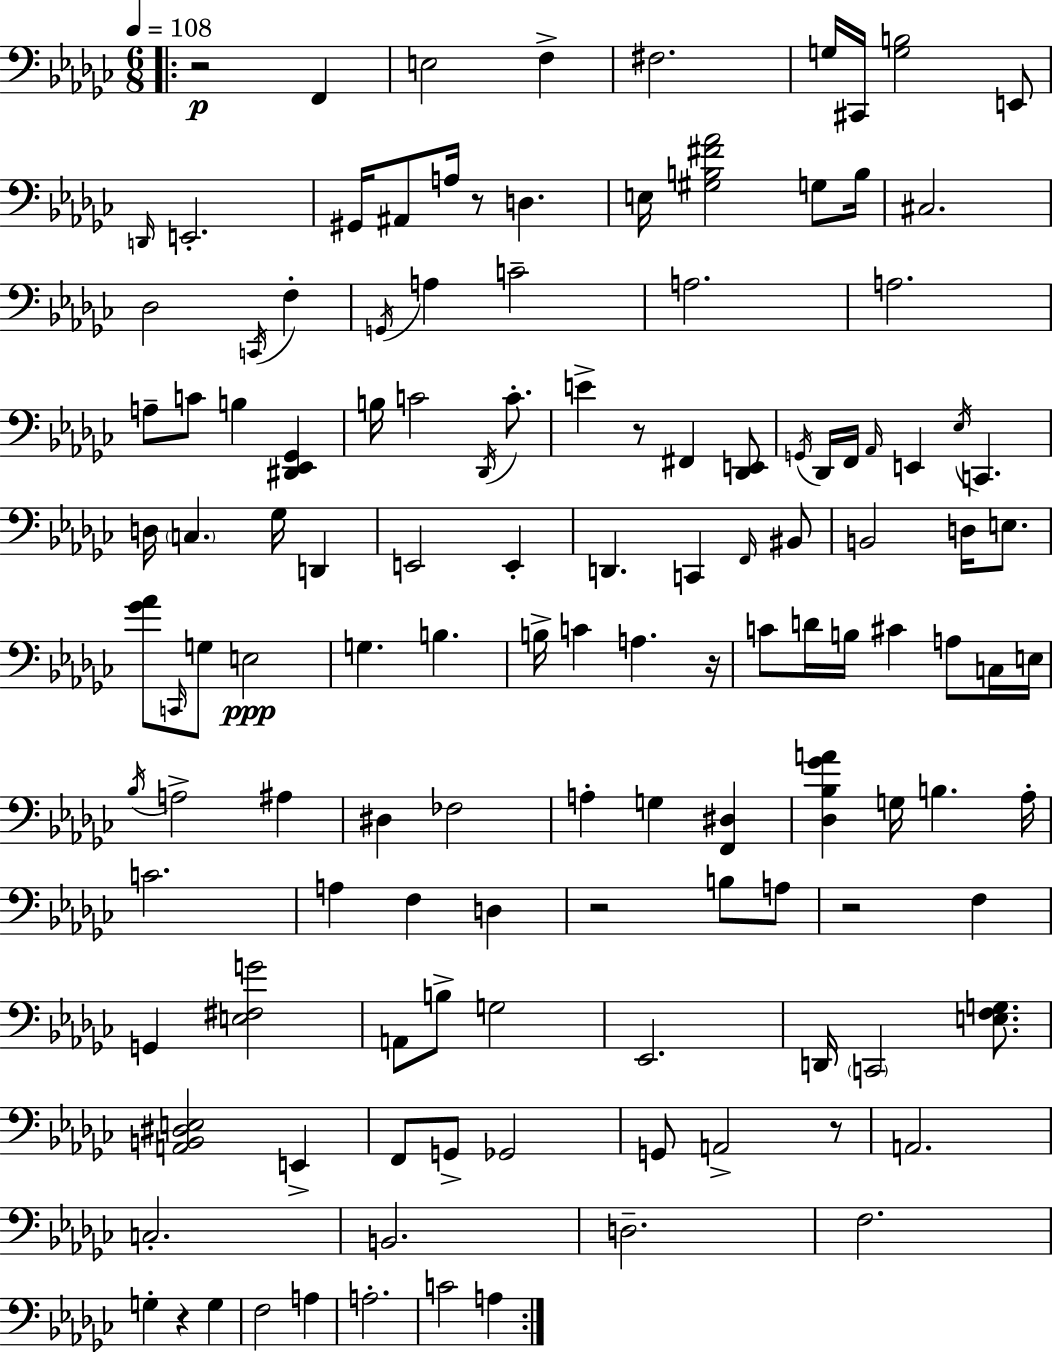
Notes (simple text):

R/h F2/q E3/h F3/q F#3/h. G3/s C#2/s [G3,B3]/h E2/e {D2/s} E2/h. G#2/s A#2/e A3/s R/e D3/q. E3/s [G#3,B3,F#4,Ab4]/h G3/e B3/s C#3/h. Db3/h {C2/s} F3/q {G2/s} A3/q C4/h A3/h. A3/h. A3/e C4/e B3/q [D#2,Eb2,Gb2]/q B3/s C4/h {Db2/s} C4/e. E4/q R/e F#2/q [Db2,E2]/e {G2/s} Db2/s F2/s {Ab2/s} E2/q {Eb3/s} C2/q. D3/s C3/q. Gb3/s D2/q E2/h E2/q D2/q. C2/q {F2/s} B#2/e B2/h D3/s E3/e. [Gb4,Ab4]/e {C2/s} G3/e E3/h G3/q. B3/q. B3/s C4/q A3/q. R/s C4/e D4/s B3/s C#4/q A3/e C3/s E3/s {Bb3/s} A3/h A#3/q D#3/q Fb3/h A3/q G3/q [F2,D#3]/q [Db3,Bb3,Gb4,A4]/q G3/s B3/q. Ab3/s C4/h. A3/q F3/q D3/q R/h B3/e A3/e R/h F3/q G2/q [E3,F#3,G4]/h A2/e B3/e G3/h Eb2/h. D2/s C2/h [E3,F3,G3]/e. [A2,B2,D#3,E3]/h E2/q F2/e G2/e Gb2/h G2/e A2/h R/e A2/h. C3/h. B2/h. D3/h. F3/h. G3/q R/q G3/q F3/h A3/q A3/h. C4/h A3/q